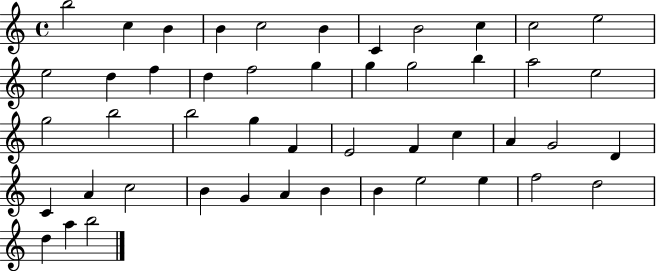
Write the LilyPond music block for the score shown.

{
  \clef treble
  \time 4/4
  \defaultTimeSignature
  \key c \major
  b''2 c''4 b'4 | b'4 c''2 b'4 | c'4 b'2 c''4 | c''2 e''2 | \break e''2 d''4 f''4 | d''4 f''2 g''4 | g''4 g''2 b''4 | a''2 e''2 | \break g''2 b''2 | b''2 g''4 f'4 | e'2 f'4 c''4 | a'4 g'2 d'4 | \break c'4 a'4 c''2 | b'4 g'4 a'4 b'4 | b'4 e''2 e''4 | f''2 d''2 | \break d''4 a''4 b''2 | \bar "|."
}